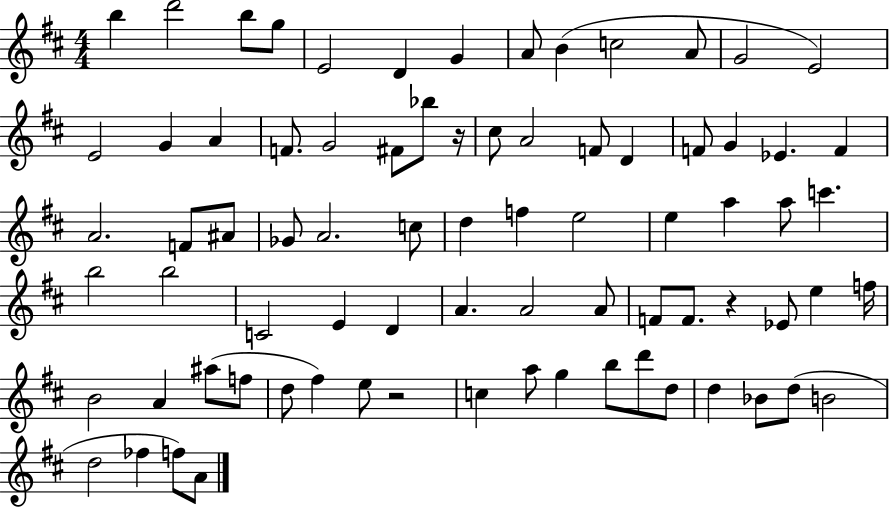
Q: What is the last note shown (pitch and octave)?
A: A4